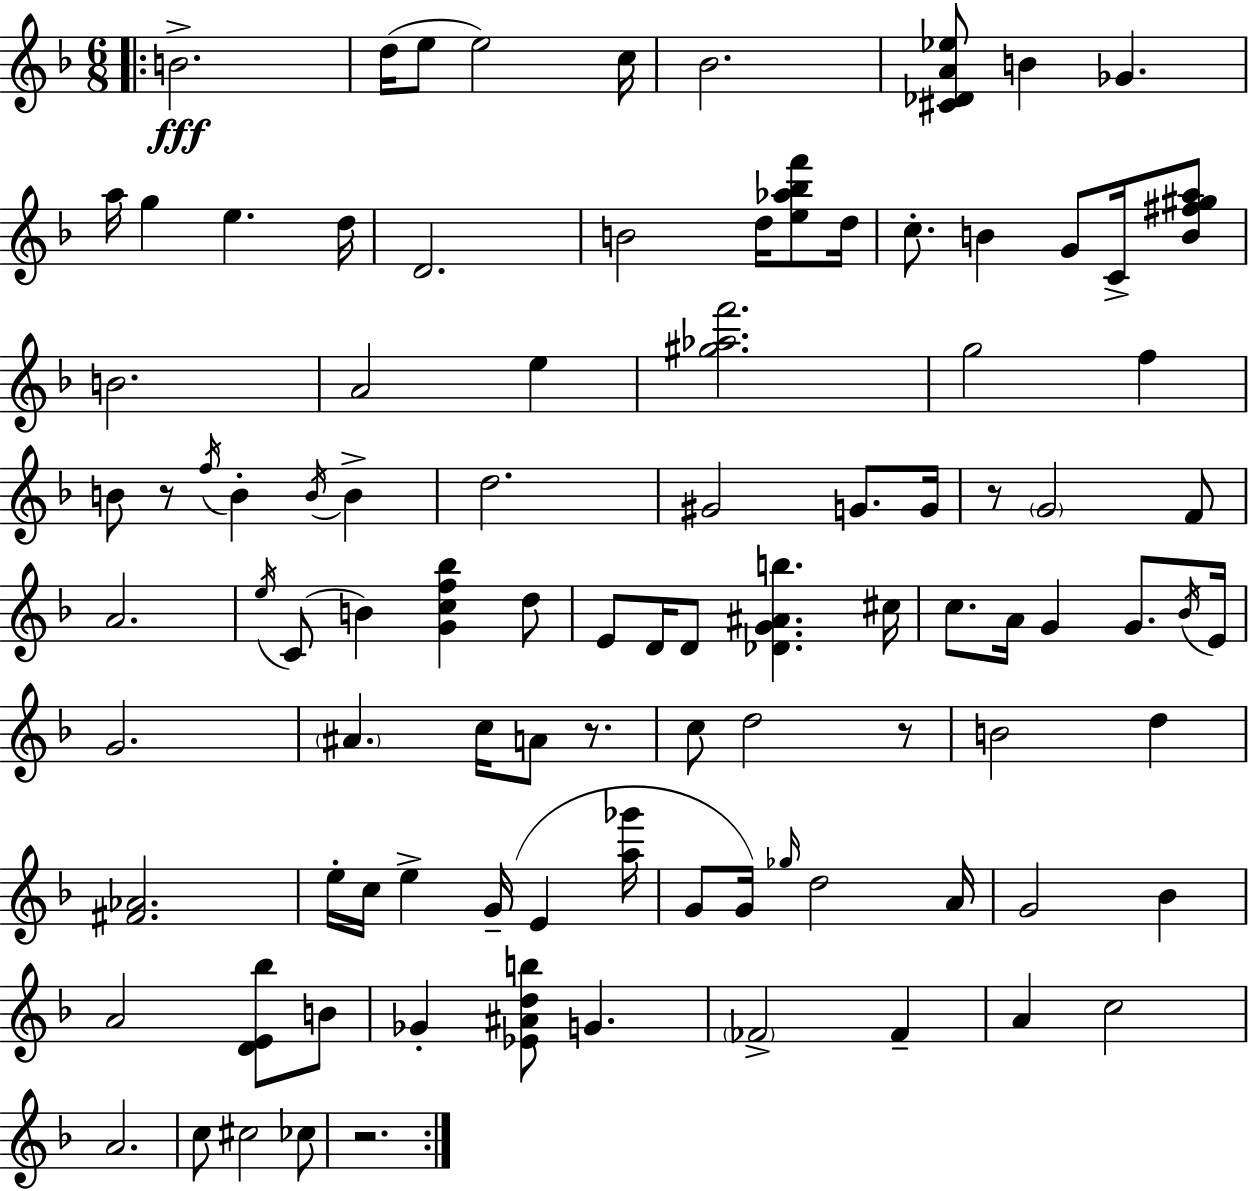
B4/h. D5/s E5/e E5/h C5/s Bb4/h. [C#4,Db4,A4,Eb5]/e B4/q Gb4/q. A5/s G5/q E5/q. D5/s D4/h. B4/h D5/s [E5,Ab5,Bb5,F6]/e D5/s C5/e. B4/q G4/e C4/s [B4,F#5,G#5,A5]/e B4/h. A4/h E5/q [G#5,Ab5,F6]/h. G5/h F5/q B4/e R/e {F5/s} B4/q {B4/s} B4/q D5/h. G#4/h G4/e. G4/s R/e G4/h F4/e A4/h. {E5/s} C4/e B4/q [G4,C5,F5,Bb5]/q D5/e E4/e D4/s D4/e [Db4,G4,A#4,B5]/q. C#5/s C5/e. A4/s G4/q G4/e. {Bb4/s} E4/s G4/h. A#4/q. C5/s A4/e R/e. C5/e D5/h R/e B4/h D5/q [F#4,Ab4]/h. E5/s C5/s E5/q G4/s E4/q [A5,Gb6]/s G4/e G4/s {Gb5/s} D5/h A4/s G4/h Bb4/q A4/h [D4,E4,Bb5]/e B4/e Gb4/q [Eb4,A#4,D5,B5]/e G4/q. Fb4/h Fb4/q A4/q C5/h A4/h. C5/e C#5/h Cb5/e R/h.